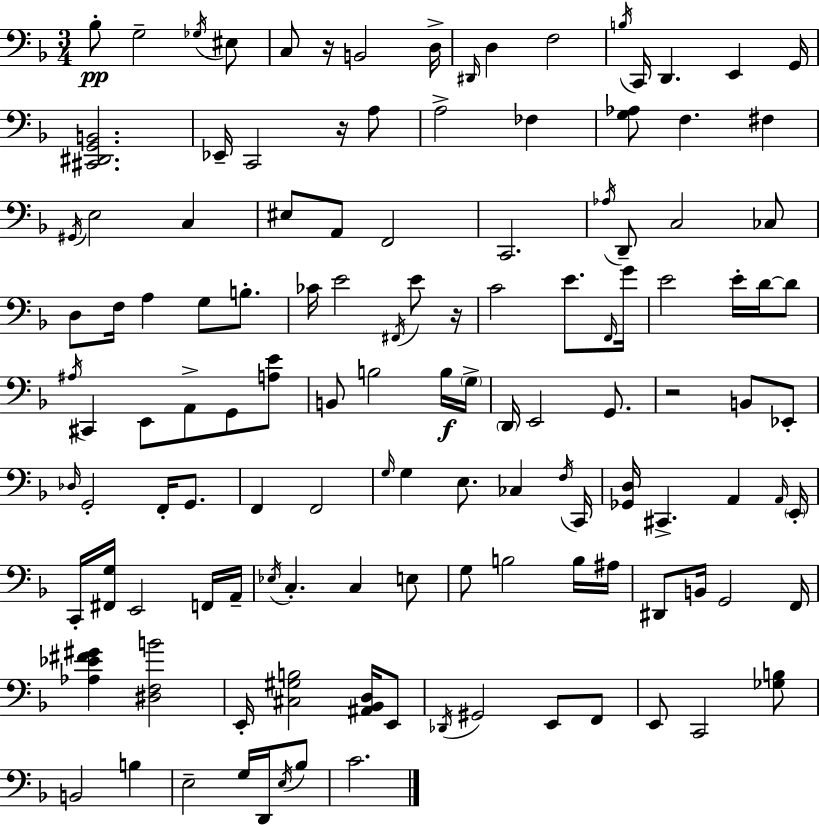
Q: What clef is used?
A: bass